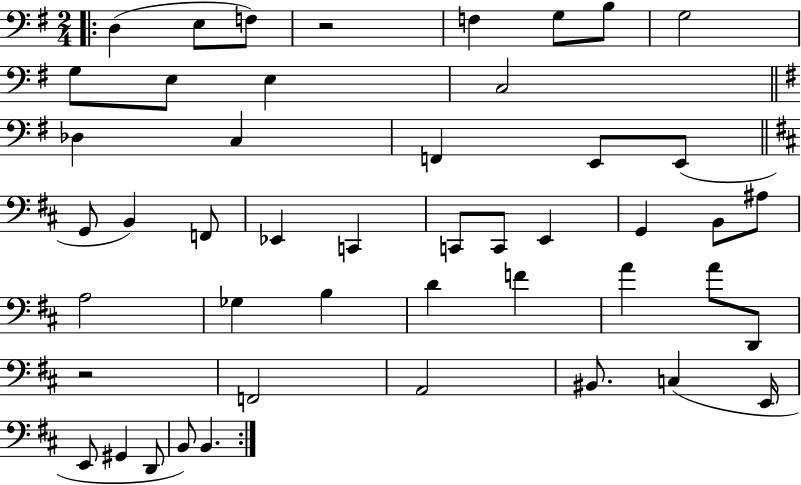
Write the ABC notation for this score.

X:1
T:
M:2/4
L:1/8
K:G clef=bass
|: (D,2 E, =F,) | z4 | =F,2 G, B, | G,4 |
G, E, E,2 | C,4 ||
K:G clef=bass
_D,2 C,2 | =F,,2 E,, (E,, ||
K:D clef=bass
G,, B,,2) =F,, | _E,,2 =C,,2 | =C,, =C,, E,,2 | G,,2 B,, ^A, |
A,4 | _G,2 B,2 | D2 =F2 | A2 A D,, |
z4 | =F,,4 | A,,4 | ^B,,3/2 (=C,2 E,,/2 |
E,, ^G,,2 D,, | B,,) B,,3 :|